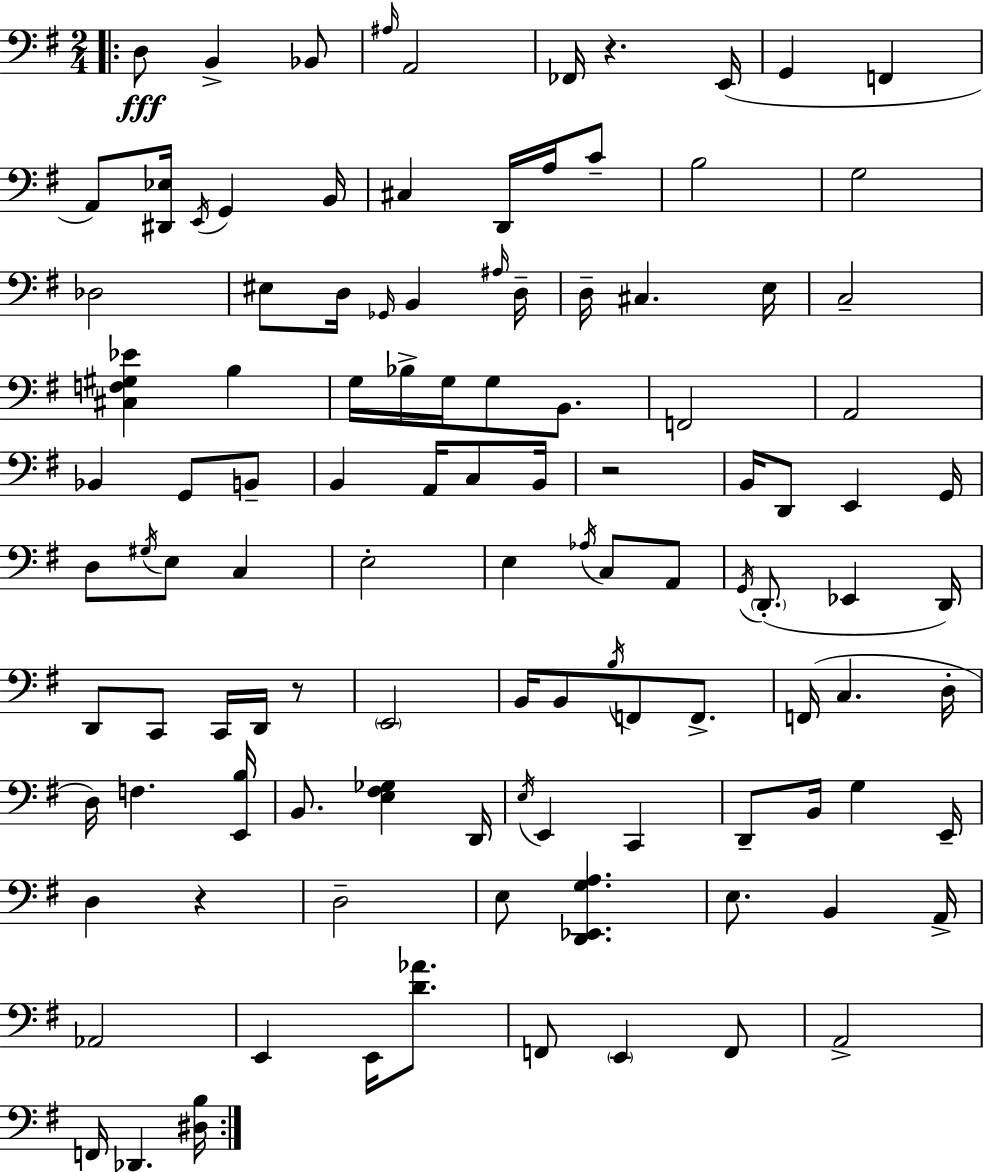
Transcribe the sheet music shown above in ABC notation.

X:1
T:
M:2/4
L:1/8
K:Em clef=bass
|: !fff!D, !accent!B,,2 _B,, | {^A,/2} =A,,4 | _F,,/2 z3 (E,,/2 | G,,2 =F,,2 |
A,,) [^D,,_E,]/2 {/=E,,/2} G,,2 B,,/2 | ^C,2 D,,/2 A,/2 !tenuto!=C | B,4 | G,4 |
_D,4 | ^E, D,/2 {_G,,/2} B,,2 {^A,/2} !tenuto!D,/2 | !tenuto!D,/2 ^C,3 E,/2 | !tenuto!C,4 |
[^C,=F,^G,_E]2 B,2 | G,/2 !accent!_B,/2 G,/2 G, =B,,3/2 | =F,,4 | A,,4 |
_B,,2 G,, !tenuto!=B,, | B,,2 A,,/2 C, B,,/2 | z4 | B,,/2 D,, E,,2 G,,/2 |
D, {/^G,/2} E, C,2 | .E,4 | E,2 {/_A,/2} C, =A,, | {/G,,/2} (.D,,3/2 _E,,2 D,,/2) |
D,, C,, C,,/2 D,,/2 z | E,,4 | B,,/2 B,, {/B,/2} =F,, !accent!=F,,3/2 | (=F,,/2 C,3 .D,/2 |
D,/2) =F,3 [E,,B,]/2 | B,,3/2 [E,F,_G,]2 D,,/2 | {/E,/2} E,,2 C,,2 | !tenuto!D,, B,,/2 G,2 !tenuto!E,,/2 |
D,2 z2 | !tenuto!D,4 | E, [D,,_E,,G,A,]3 | E,3/2 B,,2 !accent!A,,/2 |
_A,,4 | E,,2 E,,/2 [D_A]3/2 | =F,, E,,2 =F,, | !accent!A,,4 |
=F,,/2 _D,,3 [^D,B,]/2 :|